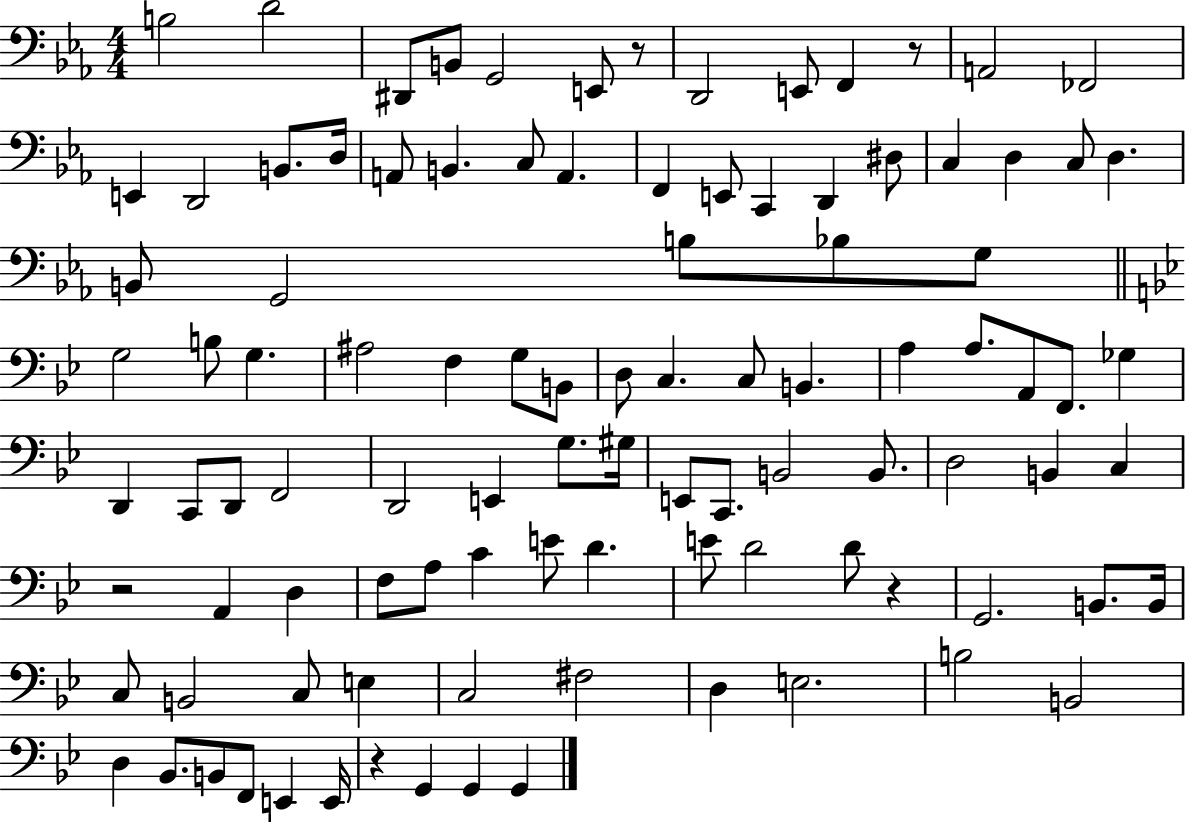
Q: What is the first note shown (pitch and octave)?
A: B3